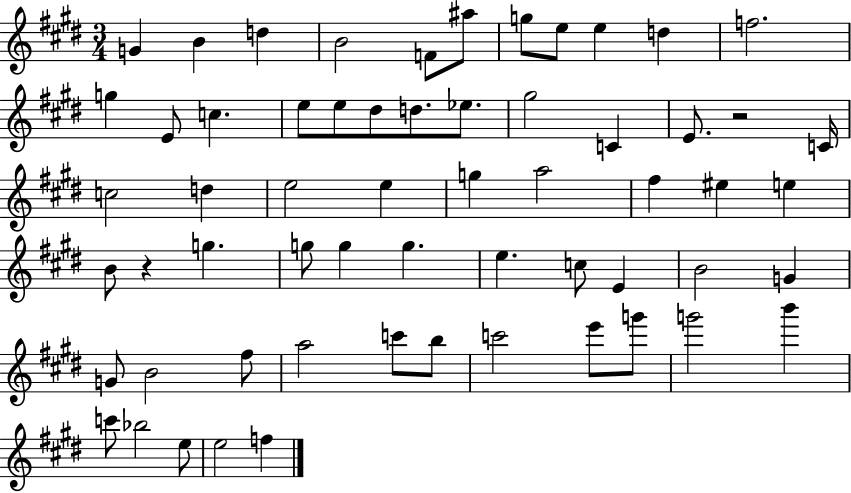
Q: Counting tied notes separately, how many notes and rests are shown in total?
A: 60